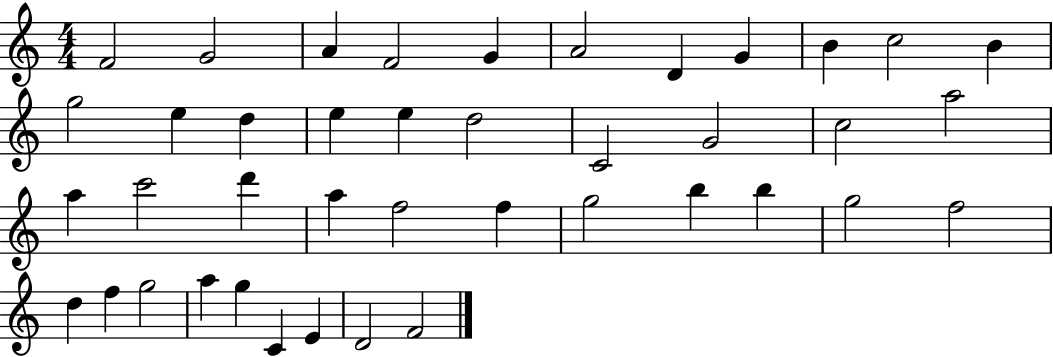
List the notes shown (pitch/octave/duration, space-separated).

F4/h G4/h A4/q F4/h G4/q A4/h D4/q G4/q B4/q C5/h B4/q G5/h E5/q D5/q E5/q E5/q D5/h C4/h G4/h C5/h A5/h A5/q C6/h D6/q A5/q F5/h F5/q G5/h B5/q B5/q G5/h F5/h D5/q F5/q G5/h A5/q G5/q C4/q E4/q D4/h F4/h